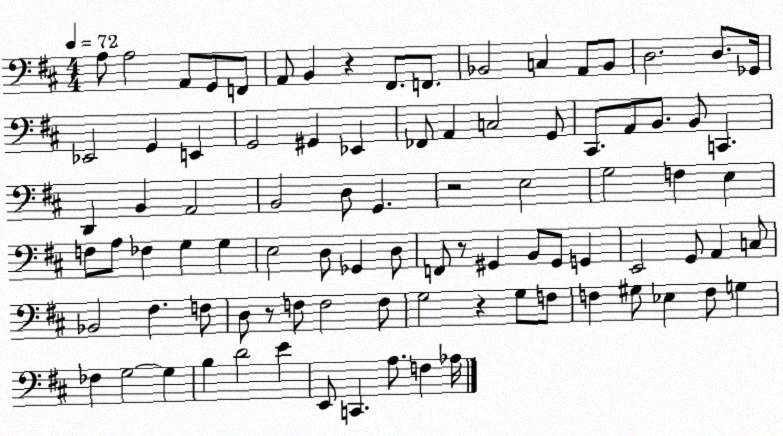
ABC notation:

X:1
T:
M:4/4
L:1/8
Q:1/4=72
K:D clef=bass
A, A,4 A,, G,, =F,, | A,, B,,2 z2 F,,3/2 =F,,3/2 | _B,,4 =C,2 A,, _B,, | D,6 D,3/2 _G,,/2 |
_E,,4 G,,2 =E,,2 | G,,4 ^G,,2 _E,,2 | _F,, A,,2 =C,4 G,, | C,,3/2 A,, B,,3/2 B,, =C,,3 |
D,,2 B,,2 A,,4 | B,,4 D, G,,3 | z4 E,4 | G,4 =F,2 E,2 |
=F, A, _F,2 G,2 G,2 | E,4 D, _G,,2 D, | =F,, z ^G,,2 B,, ^G,, =G,,2 | E,,4 G,, A,,2 =C, |
_B,,4 F,3 =F, | D, z =F, =F,4 =F, | G,4 z2 G, =F, | =F,2 ^G, _E,2 =F, =G,2 |
_F,2 G,4- G,2 | B,2 D4 E2 | E,, =C,,3 A,3/2 =F,2 _A,/2 |]